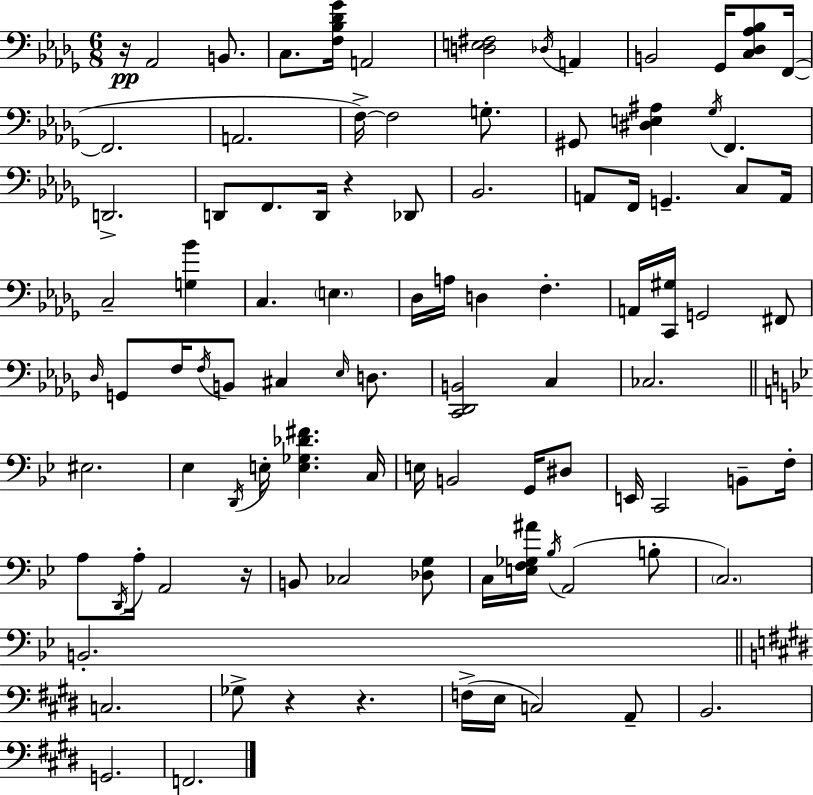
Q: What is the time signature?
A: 6/8